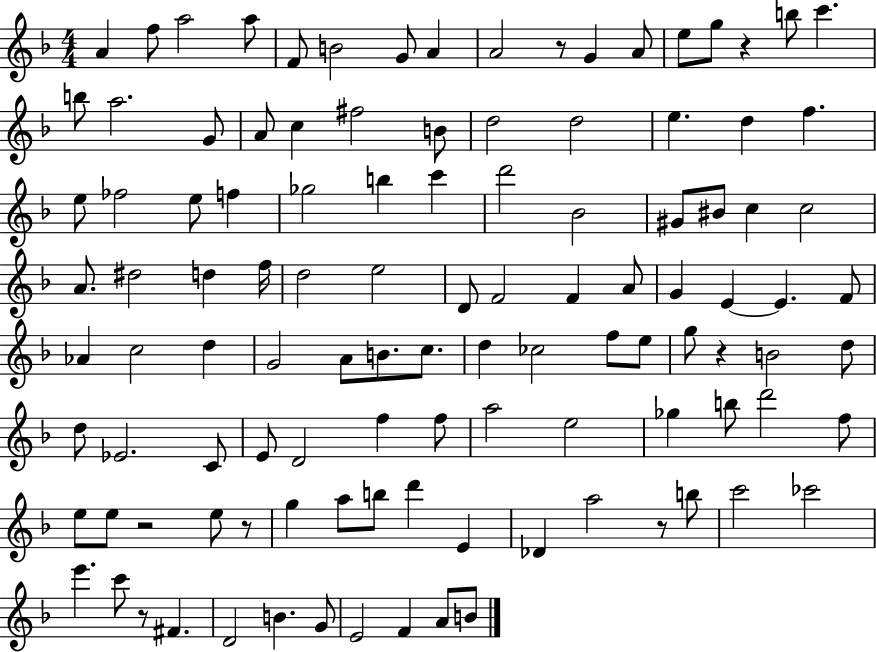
A4/q F5/e A5/h A5/e F4/e B4/h G4/e A4/q A4/h R/e G4/q A4/e E5/e G5/e R/q B5/e C6/q. B5/e A5/h. G4/e A4/e C5/q F#5/h B4/e D5/h D5/h E5/q. D5/q F5/q. E5/e Fb5/h E5/e F5/q Gb5/h B5/q C6/q D6/h Bb4/h G#4/e B#4/e C5/q C5/h A4/e. D#5/h D5/q F5/s D5/h E5/h D4/e F4/h F4/q A4/e G4/q E4/q E4/q. F4/e Ab4/q C5/h D5/q G4/h A4/e B4/e. C5/e. D5/q Cb5/h F5/e E5/e G5/e R/q B4/h D5/e D5/e Eb4/h. C4/e E4/e D4/h F5/q F5/e A5/h E5/h Gb5/q B5/e D6/h F5/e E5/e E5/e R/h E5/e R/e G5/q A5/e B5/e D6/q E4/q Db4/q A5/h R/e B5/e C6/h Cb6/h E6/q. C6/e R/e F#4/q. D4/h B4/q. G4/e E4/h F4/q A4/e B4/e